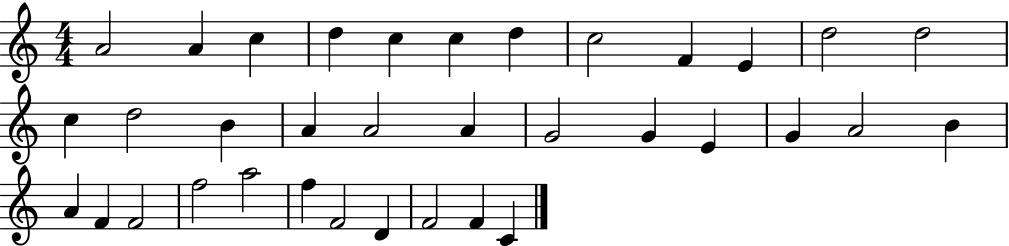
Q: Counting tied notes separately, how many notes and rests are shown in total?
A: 35